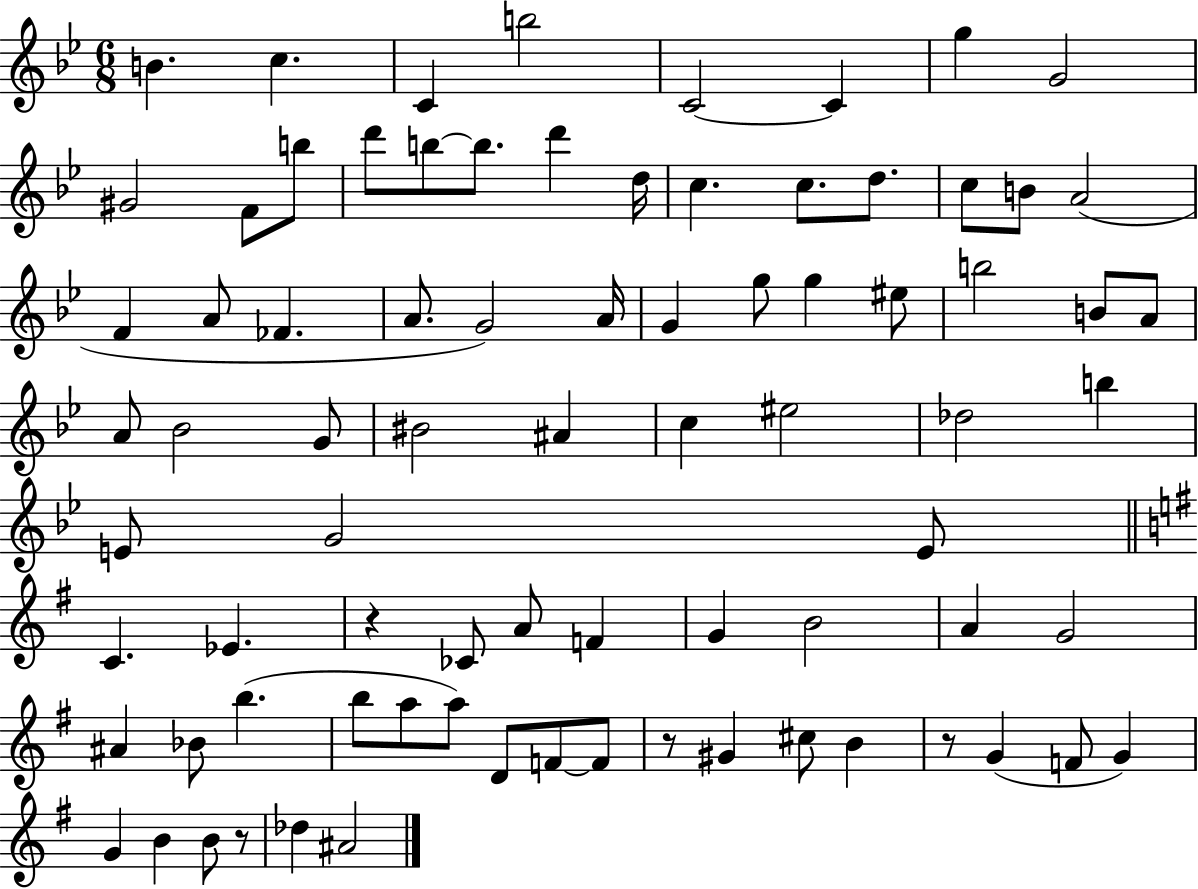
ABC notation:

X:1
T:
M:6/8
L:1/8
K:Bb
=B3 c3 | C2 =b4 | C4- C2 | g2 G4 |
^G4 F =b | d' =b- =b3/2 d'2 d/2 | c3 c3/2 d3/2 | c =B (A4 |
F2 A _F3 | A3/2 G4) A/2 | G2 g g2 ^e | =b4 =B A |
A B4 G | ^B4 ^A2 | c2 ^e4 | _d4 =b2 |
=E G4 =E ||
K:Em
C3 _E3 | z2 _C A =F2 | G2 B4 | A2 G4 |
^A2 _B (=b3 | b a a) D =F- =F | z ^G2 ^c B2 | z (G2 =F G2) |
G2 B2 B z | _d2 ^A4 |]